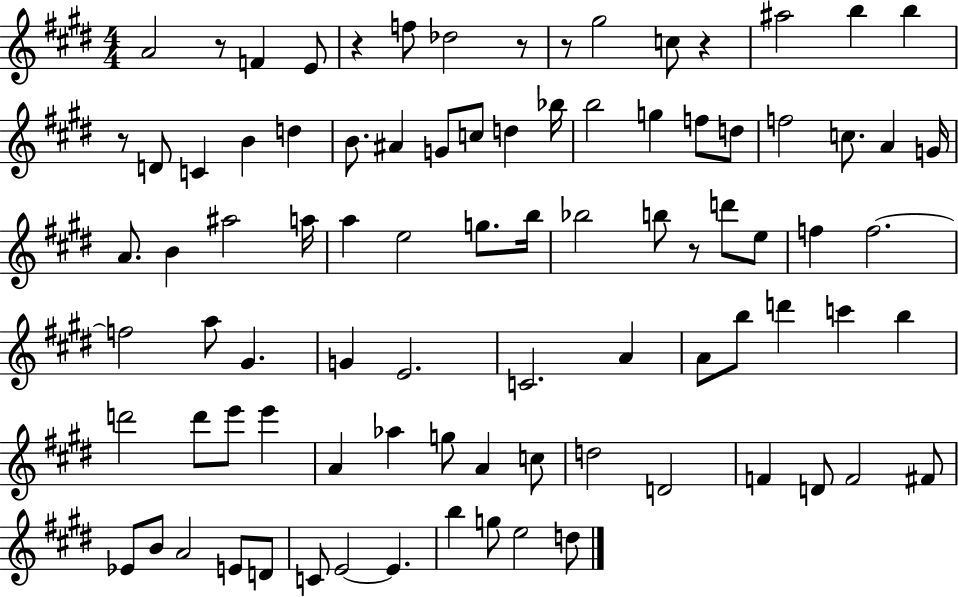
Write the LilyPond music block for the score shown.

{
  \clef treble
  \numericTimeSignature
  \time 4/4
  \key e \major
  a'2 r8 f'4 e'8 | r4 f''8 des''2 r8 | r8 gis''2 c''8 r4 | ais''2 b''4 b''4 | \break r8 d'8 c'4 b'4 d''4 | b'8. ais'4 g'8 c''8 d''4 bes''16 | b''2 g''4 f''8 d''8 | f''2 c''8. a'4 g'16 | \break a'8. b'4 ais''2 a''16 | a''4 e''2 g''8. b''16 | bes''2 b''8 r8 d'''8 e''8 | f''4 f''2.~ | \break f''2 a''8 gis'4. | g'4 e'2. | c'2. a'4 | a'8 b''8 d'''4 c'''4 b''4 | \break d'''2 d'''8 e'''8 e'''4 | a'4 aes''4 g''8 a'4 c''8 | d''2 d'2 | f'4 d'8 f'2 fis'8 | \break ees'8 b'8 a'2 e'8 d'8 | c'8 e'2~ e'4. | b''4 g''8 e''2 d''8 | \bar "|."
}